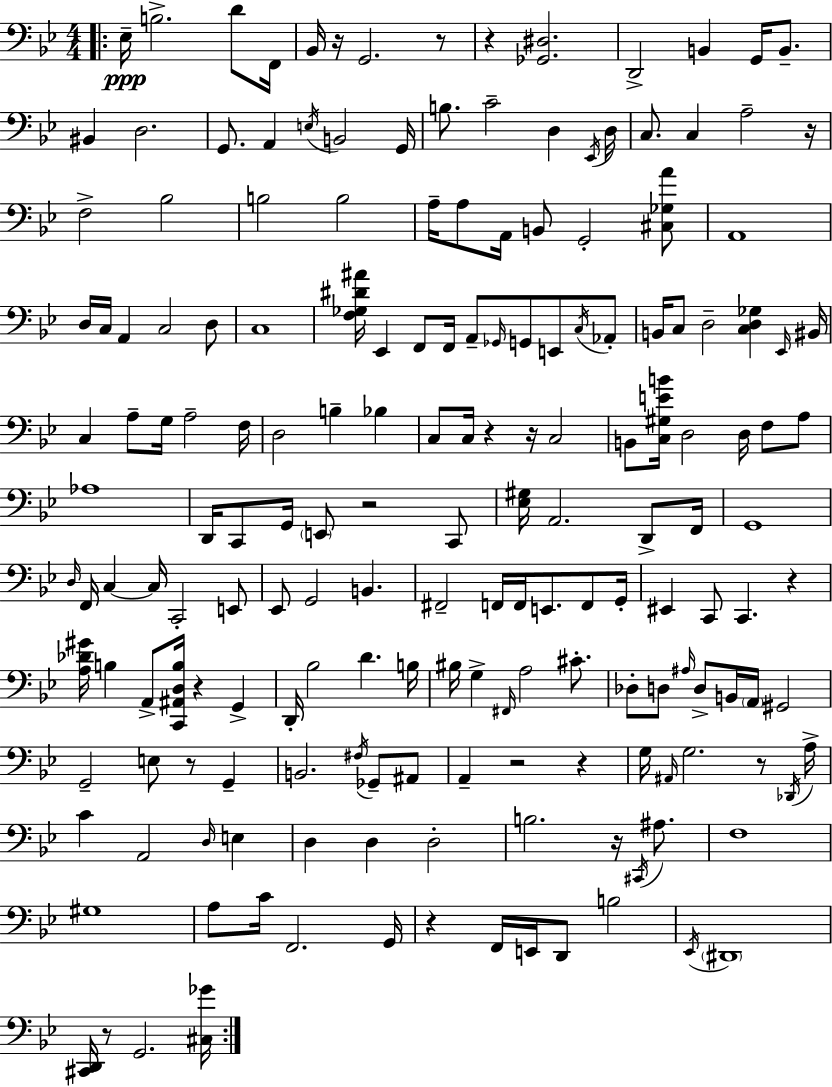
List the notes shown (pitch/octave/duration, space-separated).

Eb3/s B3/h. D4/e F2/s Bb2/s R/s G2/h. R/e R/q [Gb2,D#3]/h. D2/h B2/q G2/s B2/e. B#2/q D3/h. G2/e. A2/q {E3/s} B2/h G2/s B3/e. C4/h D3/q {Eb2/s} D3/s C3/e. C3/q A3/h R/s F3/h Bb3/h B3/h B3/h A3/s A3/e A2/s B2/e G2/h [C#3,Gb3,A4]/e A2/w D3/s C3/s A2/q C3/h D3/e C3/w [F3,Gb3,D#4,A#4]/s Eb2/q F2/e F2/s A2/e {Gb2/s} G2/e E2/e {C3/s} Ab2/e B2/s C3/e D3/h [C3,D3,Gb3]/q {Eb2/s} B#2/s C3/q A3/e G3/s A3/h F3/s D3/h B3/q Bb3/q C3/e C3/s R/q R/s C3/h B2/e [C3,G#3,E4,B4]/s D3/h D3/s F3/e A3/e Ab3/w D2/s C2/e G2/s E2/e R/h C2/e [Eb3,G#3]/s A2/h. D2/e F2/s G2/w {D3/s} F2/s C3/q C3/s C2/h E2/e Eb2/e G2/h B2/q. F#2/h F2/s F2/s E2/e. F2/e G2/s E#2/q C2/e C2/q. R/q [A3,Db4,G#4]/s B3/q A2/e [C2,A#2,D3,B3]/s R/q G2/q D2/s Bb3/h D4/q. B3/s B#3/s G3/q {F#2/s} A3/h C#4/e. Db3/e D3/e {A#3/s} D3/e B2/s A2/s G#2/h G2/h E3/e R/e G2/q B2/h. {F#3/s} Gb2/e A#2/e A2/q R/h R/q G3/s {A#2/s} G3/h. R/e {Db2/s} A3/s C4/q A2/h {D3/s} E3/q D3/q D3/q D3/h B3/h. R/s {C#2/s} A#3/e. F3/w G#3/w A3/e C4/s F2/h. G2/s R/q F2/s E2/s D2/e B3/h {Eb2/s} D#2/w [C#2,D2]/s R/e G2/h. [C#3,Gb4]/s